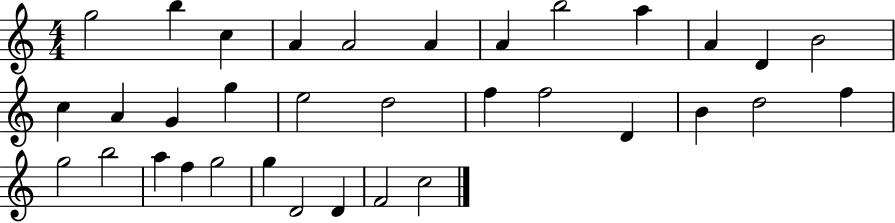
{
  \clef treble
  \numericTimeSignature
  \time 4/4
  \key c \major
  g''2 b''4 c''4 | a'4 a'2 a'4 | a'4 b''2 a''4 | a'4 d'4 b'2 | \break c''4 a'4 g'4 g''4 | e''2 d''2 | f''4 f''2 d'4 | b'4 d''2 f''4 | \break g''2 b''2 | a''4 f''4 g''2 | g''4 d'2 d'4 | f'2 c''2 | \break \bar "|."
}